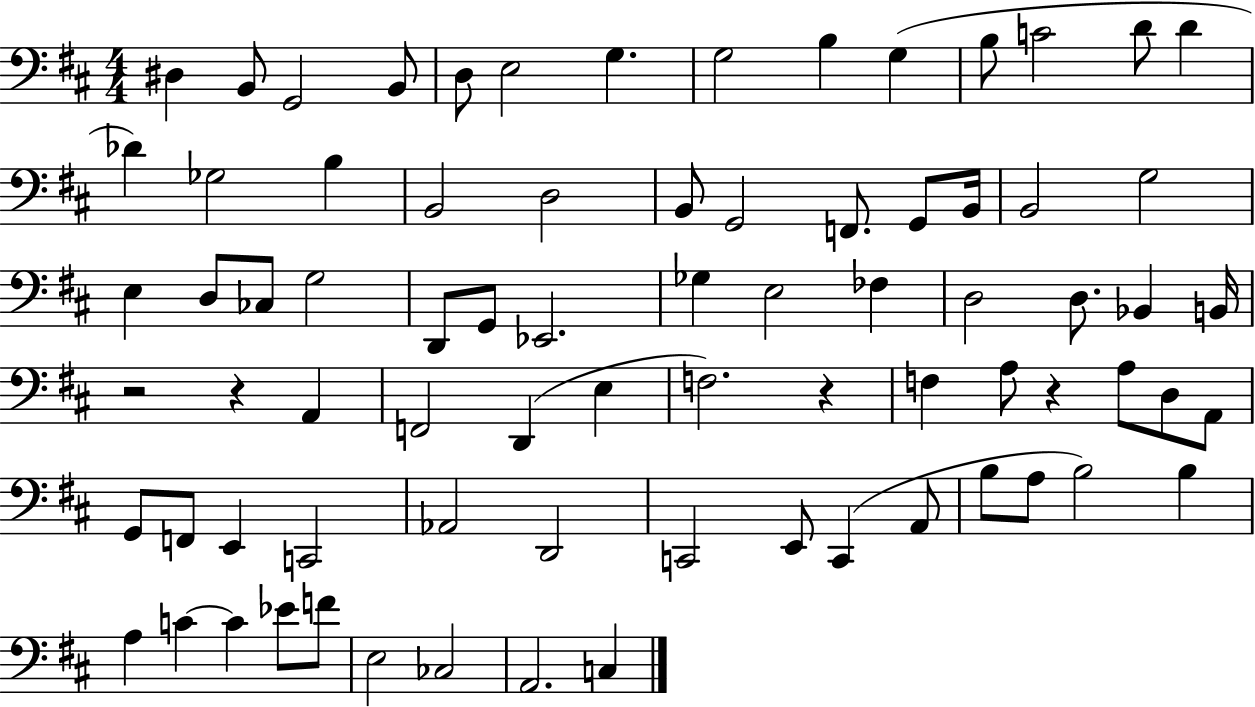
X:1
T:
M:4/4
L:1/8
K:D clef=bass
^D,2 B,, G,,4 B,, | D, E,4 G,3 | G,4 B,2 (G,2 | B, =C4 D D2 |
_D2) _G,4 B,2 | B,,4 D,4 | B,, G,,4 =F,,3/2 G,, B,,/2 | B,,4 G,4 |
E,2 D, _C, G,4 | D,, G,, _E,,6 | _G,2 E,4 _F,2 | D,4 D,3/2 _B,,2 =B,,/2 |
z4 z2 A,,2 | =F,,4 (D,,2 E,2 | =F,6) z2 | =F,2 A, z2 A, D, A,, |
G,, =F,, E,,2 =C,,4 | _A,,4 D,,4 | =C,,4 E,, (=C,,2 A,, | B, A, B,4) B,2 |
A,2 =C2- =C2 _E =F | E,4 _C,4 | A,,6 =C,2 |]